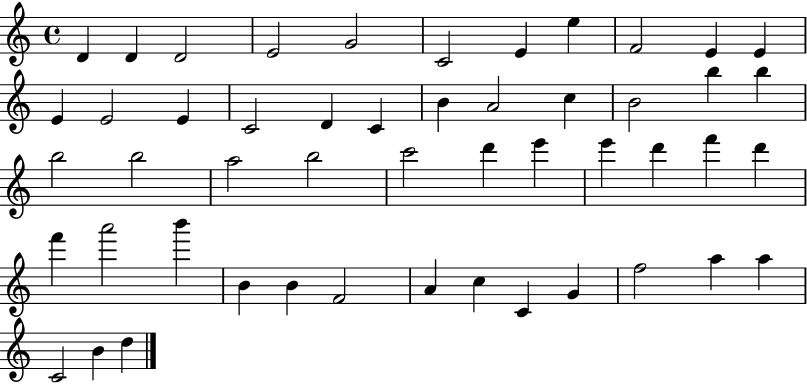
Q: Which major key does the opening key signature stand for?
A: C major